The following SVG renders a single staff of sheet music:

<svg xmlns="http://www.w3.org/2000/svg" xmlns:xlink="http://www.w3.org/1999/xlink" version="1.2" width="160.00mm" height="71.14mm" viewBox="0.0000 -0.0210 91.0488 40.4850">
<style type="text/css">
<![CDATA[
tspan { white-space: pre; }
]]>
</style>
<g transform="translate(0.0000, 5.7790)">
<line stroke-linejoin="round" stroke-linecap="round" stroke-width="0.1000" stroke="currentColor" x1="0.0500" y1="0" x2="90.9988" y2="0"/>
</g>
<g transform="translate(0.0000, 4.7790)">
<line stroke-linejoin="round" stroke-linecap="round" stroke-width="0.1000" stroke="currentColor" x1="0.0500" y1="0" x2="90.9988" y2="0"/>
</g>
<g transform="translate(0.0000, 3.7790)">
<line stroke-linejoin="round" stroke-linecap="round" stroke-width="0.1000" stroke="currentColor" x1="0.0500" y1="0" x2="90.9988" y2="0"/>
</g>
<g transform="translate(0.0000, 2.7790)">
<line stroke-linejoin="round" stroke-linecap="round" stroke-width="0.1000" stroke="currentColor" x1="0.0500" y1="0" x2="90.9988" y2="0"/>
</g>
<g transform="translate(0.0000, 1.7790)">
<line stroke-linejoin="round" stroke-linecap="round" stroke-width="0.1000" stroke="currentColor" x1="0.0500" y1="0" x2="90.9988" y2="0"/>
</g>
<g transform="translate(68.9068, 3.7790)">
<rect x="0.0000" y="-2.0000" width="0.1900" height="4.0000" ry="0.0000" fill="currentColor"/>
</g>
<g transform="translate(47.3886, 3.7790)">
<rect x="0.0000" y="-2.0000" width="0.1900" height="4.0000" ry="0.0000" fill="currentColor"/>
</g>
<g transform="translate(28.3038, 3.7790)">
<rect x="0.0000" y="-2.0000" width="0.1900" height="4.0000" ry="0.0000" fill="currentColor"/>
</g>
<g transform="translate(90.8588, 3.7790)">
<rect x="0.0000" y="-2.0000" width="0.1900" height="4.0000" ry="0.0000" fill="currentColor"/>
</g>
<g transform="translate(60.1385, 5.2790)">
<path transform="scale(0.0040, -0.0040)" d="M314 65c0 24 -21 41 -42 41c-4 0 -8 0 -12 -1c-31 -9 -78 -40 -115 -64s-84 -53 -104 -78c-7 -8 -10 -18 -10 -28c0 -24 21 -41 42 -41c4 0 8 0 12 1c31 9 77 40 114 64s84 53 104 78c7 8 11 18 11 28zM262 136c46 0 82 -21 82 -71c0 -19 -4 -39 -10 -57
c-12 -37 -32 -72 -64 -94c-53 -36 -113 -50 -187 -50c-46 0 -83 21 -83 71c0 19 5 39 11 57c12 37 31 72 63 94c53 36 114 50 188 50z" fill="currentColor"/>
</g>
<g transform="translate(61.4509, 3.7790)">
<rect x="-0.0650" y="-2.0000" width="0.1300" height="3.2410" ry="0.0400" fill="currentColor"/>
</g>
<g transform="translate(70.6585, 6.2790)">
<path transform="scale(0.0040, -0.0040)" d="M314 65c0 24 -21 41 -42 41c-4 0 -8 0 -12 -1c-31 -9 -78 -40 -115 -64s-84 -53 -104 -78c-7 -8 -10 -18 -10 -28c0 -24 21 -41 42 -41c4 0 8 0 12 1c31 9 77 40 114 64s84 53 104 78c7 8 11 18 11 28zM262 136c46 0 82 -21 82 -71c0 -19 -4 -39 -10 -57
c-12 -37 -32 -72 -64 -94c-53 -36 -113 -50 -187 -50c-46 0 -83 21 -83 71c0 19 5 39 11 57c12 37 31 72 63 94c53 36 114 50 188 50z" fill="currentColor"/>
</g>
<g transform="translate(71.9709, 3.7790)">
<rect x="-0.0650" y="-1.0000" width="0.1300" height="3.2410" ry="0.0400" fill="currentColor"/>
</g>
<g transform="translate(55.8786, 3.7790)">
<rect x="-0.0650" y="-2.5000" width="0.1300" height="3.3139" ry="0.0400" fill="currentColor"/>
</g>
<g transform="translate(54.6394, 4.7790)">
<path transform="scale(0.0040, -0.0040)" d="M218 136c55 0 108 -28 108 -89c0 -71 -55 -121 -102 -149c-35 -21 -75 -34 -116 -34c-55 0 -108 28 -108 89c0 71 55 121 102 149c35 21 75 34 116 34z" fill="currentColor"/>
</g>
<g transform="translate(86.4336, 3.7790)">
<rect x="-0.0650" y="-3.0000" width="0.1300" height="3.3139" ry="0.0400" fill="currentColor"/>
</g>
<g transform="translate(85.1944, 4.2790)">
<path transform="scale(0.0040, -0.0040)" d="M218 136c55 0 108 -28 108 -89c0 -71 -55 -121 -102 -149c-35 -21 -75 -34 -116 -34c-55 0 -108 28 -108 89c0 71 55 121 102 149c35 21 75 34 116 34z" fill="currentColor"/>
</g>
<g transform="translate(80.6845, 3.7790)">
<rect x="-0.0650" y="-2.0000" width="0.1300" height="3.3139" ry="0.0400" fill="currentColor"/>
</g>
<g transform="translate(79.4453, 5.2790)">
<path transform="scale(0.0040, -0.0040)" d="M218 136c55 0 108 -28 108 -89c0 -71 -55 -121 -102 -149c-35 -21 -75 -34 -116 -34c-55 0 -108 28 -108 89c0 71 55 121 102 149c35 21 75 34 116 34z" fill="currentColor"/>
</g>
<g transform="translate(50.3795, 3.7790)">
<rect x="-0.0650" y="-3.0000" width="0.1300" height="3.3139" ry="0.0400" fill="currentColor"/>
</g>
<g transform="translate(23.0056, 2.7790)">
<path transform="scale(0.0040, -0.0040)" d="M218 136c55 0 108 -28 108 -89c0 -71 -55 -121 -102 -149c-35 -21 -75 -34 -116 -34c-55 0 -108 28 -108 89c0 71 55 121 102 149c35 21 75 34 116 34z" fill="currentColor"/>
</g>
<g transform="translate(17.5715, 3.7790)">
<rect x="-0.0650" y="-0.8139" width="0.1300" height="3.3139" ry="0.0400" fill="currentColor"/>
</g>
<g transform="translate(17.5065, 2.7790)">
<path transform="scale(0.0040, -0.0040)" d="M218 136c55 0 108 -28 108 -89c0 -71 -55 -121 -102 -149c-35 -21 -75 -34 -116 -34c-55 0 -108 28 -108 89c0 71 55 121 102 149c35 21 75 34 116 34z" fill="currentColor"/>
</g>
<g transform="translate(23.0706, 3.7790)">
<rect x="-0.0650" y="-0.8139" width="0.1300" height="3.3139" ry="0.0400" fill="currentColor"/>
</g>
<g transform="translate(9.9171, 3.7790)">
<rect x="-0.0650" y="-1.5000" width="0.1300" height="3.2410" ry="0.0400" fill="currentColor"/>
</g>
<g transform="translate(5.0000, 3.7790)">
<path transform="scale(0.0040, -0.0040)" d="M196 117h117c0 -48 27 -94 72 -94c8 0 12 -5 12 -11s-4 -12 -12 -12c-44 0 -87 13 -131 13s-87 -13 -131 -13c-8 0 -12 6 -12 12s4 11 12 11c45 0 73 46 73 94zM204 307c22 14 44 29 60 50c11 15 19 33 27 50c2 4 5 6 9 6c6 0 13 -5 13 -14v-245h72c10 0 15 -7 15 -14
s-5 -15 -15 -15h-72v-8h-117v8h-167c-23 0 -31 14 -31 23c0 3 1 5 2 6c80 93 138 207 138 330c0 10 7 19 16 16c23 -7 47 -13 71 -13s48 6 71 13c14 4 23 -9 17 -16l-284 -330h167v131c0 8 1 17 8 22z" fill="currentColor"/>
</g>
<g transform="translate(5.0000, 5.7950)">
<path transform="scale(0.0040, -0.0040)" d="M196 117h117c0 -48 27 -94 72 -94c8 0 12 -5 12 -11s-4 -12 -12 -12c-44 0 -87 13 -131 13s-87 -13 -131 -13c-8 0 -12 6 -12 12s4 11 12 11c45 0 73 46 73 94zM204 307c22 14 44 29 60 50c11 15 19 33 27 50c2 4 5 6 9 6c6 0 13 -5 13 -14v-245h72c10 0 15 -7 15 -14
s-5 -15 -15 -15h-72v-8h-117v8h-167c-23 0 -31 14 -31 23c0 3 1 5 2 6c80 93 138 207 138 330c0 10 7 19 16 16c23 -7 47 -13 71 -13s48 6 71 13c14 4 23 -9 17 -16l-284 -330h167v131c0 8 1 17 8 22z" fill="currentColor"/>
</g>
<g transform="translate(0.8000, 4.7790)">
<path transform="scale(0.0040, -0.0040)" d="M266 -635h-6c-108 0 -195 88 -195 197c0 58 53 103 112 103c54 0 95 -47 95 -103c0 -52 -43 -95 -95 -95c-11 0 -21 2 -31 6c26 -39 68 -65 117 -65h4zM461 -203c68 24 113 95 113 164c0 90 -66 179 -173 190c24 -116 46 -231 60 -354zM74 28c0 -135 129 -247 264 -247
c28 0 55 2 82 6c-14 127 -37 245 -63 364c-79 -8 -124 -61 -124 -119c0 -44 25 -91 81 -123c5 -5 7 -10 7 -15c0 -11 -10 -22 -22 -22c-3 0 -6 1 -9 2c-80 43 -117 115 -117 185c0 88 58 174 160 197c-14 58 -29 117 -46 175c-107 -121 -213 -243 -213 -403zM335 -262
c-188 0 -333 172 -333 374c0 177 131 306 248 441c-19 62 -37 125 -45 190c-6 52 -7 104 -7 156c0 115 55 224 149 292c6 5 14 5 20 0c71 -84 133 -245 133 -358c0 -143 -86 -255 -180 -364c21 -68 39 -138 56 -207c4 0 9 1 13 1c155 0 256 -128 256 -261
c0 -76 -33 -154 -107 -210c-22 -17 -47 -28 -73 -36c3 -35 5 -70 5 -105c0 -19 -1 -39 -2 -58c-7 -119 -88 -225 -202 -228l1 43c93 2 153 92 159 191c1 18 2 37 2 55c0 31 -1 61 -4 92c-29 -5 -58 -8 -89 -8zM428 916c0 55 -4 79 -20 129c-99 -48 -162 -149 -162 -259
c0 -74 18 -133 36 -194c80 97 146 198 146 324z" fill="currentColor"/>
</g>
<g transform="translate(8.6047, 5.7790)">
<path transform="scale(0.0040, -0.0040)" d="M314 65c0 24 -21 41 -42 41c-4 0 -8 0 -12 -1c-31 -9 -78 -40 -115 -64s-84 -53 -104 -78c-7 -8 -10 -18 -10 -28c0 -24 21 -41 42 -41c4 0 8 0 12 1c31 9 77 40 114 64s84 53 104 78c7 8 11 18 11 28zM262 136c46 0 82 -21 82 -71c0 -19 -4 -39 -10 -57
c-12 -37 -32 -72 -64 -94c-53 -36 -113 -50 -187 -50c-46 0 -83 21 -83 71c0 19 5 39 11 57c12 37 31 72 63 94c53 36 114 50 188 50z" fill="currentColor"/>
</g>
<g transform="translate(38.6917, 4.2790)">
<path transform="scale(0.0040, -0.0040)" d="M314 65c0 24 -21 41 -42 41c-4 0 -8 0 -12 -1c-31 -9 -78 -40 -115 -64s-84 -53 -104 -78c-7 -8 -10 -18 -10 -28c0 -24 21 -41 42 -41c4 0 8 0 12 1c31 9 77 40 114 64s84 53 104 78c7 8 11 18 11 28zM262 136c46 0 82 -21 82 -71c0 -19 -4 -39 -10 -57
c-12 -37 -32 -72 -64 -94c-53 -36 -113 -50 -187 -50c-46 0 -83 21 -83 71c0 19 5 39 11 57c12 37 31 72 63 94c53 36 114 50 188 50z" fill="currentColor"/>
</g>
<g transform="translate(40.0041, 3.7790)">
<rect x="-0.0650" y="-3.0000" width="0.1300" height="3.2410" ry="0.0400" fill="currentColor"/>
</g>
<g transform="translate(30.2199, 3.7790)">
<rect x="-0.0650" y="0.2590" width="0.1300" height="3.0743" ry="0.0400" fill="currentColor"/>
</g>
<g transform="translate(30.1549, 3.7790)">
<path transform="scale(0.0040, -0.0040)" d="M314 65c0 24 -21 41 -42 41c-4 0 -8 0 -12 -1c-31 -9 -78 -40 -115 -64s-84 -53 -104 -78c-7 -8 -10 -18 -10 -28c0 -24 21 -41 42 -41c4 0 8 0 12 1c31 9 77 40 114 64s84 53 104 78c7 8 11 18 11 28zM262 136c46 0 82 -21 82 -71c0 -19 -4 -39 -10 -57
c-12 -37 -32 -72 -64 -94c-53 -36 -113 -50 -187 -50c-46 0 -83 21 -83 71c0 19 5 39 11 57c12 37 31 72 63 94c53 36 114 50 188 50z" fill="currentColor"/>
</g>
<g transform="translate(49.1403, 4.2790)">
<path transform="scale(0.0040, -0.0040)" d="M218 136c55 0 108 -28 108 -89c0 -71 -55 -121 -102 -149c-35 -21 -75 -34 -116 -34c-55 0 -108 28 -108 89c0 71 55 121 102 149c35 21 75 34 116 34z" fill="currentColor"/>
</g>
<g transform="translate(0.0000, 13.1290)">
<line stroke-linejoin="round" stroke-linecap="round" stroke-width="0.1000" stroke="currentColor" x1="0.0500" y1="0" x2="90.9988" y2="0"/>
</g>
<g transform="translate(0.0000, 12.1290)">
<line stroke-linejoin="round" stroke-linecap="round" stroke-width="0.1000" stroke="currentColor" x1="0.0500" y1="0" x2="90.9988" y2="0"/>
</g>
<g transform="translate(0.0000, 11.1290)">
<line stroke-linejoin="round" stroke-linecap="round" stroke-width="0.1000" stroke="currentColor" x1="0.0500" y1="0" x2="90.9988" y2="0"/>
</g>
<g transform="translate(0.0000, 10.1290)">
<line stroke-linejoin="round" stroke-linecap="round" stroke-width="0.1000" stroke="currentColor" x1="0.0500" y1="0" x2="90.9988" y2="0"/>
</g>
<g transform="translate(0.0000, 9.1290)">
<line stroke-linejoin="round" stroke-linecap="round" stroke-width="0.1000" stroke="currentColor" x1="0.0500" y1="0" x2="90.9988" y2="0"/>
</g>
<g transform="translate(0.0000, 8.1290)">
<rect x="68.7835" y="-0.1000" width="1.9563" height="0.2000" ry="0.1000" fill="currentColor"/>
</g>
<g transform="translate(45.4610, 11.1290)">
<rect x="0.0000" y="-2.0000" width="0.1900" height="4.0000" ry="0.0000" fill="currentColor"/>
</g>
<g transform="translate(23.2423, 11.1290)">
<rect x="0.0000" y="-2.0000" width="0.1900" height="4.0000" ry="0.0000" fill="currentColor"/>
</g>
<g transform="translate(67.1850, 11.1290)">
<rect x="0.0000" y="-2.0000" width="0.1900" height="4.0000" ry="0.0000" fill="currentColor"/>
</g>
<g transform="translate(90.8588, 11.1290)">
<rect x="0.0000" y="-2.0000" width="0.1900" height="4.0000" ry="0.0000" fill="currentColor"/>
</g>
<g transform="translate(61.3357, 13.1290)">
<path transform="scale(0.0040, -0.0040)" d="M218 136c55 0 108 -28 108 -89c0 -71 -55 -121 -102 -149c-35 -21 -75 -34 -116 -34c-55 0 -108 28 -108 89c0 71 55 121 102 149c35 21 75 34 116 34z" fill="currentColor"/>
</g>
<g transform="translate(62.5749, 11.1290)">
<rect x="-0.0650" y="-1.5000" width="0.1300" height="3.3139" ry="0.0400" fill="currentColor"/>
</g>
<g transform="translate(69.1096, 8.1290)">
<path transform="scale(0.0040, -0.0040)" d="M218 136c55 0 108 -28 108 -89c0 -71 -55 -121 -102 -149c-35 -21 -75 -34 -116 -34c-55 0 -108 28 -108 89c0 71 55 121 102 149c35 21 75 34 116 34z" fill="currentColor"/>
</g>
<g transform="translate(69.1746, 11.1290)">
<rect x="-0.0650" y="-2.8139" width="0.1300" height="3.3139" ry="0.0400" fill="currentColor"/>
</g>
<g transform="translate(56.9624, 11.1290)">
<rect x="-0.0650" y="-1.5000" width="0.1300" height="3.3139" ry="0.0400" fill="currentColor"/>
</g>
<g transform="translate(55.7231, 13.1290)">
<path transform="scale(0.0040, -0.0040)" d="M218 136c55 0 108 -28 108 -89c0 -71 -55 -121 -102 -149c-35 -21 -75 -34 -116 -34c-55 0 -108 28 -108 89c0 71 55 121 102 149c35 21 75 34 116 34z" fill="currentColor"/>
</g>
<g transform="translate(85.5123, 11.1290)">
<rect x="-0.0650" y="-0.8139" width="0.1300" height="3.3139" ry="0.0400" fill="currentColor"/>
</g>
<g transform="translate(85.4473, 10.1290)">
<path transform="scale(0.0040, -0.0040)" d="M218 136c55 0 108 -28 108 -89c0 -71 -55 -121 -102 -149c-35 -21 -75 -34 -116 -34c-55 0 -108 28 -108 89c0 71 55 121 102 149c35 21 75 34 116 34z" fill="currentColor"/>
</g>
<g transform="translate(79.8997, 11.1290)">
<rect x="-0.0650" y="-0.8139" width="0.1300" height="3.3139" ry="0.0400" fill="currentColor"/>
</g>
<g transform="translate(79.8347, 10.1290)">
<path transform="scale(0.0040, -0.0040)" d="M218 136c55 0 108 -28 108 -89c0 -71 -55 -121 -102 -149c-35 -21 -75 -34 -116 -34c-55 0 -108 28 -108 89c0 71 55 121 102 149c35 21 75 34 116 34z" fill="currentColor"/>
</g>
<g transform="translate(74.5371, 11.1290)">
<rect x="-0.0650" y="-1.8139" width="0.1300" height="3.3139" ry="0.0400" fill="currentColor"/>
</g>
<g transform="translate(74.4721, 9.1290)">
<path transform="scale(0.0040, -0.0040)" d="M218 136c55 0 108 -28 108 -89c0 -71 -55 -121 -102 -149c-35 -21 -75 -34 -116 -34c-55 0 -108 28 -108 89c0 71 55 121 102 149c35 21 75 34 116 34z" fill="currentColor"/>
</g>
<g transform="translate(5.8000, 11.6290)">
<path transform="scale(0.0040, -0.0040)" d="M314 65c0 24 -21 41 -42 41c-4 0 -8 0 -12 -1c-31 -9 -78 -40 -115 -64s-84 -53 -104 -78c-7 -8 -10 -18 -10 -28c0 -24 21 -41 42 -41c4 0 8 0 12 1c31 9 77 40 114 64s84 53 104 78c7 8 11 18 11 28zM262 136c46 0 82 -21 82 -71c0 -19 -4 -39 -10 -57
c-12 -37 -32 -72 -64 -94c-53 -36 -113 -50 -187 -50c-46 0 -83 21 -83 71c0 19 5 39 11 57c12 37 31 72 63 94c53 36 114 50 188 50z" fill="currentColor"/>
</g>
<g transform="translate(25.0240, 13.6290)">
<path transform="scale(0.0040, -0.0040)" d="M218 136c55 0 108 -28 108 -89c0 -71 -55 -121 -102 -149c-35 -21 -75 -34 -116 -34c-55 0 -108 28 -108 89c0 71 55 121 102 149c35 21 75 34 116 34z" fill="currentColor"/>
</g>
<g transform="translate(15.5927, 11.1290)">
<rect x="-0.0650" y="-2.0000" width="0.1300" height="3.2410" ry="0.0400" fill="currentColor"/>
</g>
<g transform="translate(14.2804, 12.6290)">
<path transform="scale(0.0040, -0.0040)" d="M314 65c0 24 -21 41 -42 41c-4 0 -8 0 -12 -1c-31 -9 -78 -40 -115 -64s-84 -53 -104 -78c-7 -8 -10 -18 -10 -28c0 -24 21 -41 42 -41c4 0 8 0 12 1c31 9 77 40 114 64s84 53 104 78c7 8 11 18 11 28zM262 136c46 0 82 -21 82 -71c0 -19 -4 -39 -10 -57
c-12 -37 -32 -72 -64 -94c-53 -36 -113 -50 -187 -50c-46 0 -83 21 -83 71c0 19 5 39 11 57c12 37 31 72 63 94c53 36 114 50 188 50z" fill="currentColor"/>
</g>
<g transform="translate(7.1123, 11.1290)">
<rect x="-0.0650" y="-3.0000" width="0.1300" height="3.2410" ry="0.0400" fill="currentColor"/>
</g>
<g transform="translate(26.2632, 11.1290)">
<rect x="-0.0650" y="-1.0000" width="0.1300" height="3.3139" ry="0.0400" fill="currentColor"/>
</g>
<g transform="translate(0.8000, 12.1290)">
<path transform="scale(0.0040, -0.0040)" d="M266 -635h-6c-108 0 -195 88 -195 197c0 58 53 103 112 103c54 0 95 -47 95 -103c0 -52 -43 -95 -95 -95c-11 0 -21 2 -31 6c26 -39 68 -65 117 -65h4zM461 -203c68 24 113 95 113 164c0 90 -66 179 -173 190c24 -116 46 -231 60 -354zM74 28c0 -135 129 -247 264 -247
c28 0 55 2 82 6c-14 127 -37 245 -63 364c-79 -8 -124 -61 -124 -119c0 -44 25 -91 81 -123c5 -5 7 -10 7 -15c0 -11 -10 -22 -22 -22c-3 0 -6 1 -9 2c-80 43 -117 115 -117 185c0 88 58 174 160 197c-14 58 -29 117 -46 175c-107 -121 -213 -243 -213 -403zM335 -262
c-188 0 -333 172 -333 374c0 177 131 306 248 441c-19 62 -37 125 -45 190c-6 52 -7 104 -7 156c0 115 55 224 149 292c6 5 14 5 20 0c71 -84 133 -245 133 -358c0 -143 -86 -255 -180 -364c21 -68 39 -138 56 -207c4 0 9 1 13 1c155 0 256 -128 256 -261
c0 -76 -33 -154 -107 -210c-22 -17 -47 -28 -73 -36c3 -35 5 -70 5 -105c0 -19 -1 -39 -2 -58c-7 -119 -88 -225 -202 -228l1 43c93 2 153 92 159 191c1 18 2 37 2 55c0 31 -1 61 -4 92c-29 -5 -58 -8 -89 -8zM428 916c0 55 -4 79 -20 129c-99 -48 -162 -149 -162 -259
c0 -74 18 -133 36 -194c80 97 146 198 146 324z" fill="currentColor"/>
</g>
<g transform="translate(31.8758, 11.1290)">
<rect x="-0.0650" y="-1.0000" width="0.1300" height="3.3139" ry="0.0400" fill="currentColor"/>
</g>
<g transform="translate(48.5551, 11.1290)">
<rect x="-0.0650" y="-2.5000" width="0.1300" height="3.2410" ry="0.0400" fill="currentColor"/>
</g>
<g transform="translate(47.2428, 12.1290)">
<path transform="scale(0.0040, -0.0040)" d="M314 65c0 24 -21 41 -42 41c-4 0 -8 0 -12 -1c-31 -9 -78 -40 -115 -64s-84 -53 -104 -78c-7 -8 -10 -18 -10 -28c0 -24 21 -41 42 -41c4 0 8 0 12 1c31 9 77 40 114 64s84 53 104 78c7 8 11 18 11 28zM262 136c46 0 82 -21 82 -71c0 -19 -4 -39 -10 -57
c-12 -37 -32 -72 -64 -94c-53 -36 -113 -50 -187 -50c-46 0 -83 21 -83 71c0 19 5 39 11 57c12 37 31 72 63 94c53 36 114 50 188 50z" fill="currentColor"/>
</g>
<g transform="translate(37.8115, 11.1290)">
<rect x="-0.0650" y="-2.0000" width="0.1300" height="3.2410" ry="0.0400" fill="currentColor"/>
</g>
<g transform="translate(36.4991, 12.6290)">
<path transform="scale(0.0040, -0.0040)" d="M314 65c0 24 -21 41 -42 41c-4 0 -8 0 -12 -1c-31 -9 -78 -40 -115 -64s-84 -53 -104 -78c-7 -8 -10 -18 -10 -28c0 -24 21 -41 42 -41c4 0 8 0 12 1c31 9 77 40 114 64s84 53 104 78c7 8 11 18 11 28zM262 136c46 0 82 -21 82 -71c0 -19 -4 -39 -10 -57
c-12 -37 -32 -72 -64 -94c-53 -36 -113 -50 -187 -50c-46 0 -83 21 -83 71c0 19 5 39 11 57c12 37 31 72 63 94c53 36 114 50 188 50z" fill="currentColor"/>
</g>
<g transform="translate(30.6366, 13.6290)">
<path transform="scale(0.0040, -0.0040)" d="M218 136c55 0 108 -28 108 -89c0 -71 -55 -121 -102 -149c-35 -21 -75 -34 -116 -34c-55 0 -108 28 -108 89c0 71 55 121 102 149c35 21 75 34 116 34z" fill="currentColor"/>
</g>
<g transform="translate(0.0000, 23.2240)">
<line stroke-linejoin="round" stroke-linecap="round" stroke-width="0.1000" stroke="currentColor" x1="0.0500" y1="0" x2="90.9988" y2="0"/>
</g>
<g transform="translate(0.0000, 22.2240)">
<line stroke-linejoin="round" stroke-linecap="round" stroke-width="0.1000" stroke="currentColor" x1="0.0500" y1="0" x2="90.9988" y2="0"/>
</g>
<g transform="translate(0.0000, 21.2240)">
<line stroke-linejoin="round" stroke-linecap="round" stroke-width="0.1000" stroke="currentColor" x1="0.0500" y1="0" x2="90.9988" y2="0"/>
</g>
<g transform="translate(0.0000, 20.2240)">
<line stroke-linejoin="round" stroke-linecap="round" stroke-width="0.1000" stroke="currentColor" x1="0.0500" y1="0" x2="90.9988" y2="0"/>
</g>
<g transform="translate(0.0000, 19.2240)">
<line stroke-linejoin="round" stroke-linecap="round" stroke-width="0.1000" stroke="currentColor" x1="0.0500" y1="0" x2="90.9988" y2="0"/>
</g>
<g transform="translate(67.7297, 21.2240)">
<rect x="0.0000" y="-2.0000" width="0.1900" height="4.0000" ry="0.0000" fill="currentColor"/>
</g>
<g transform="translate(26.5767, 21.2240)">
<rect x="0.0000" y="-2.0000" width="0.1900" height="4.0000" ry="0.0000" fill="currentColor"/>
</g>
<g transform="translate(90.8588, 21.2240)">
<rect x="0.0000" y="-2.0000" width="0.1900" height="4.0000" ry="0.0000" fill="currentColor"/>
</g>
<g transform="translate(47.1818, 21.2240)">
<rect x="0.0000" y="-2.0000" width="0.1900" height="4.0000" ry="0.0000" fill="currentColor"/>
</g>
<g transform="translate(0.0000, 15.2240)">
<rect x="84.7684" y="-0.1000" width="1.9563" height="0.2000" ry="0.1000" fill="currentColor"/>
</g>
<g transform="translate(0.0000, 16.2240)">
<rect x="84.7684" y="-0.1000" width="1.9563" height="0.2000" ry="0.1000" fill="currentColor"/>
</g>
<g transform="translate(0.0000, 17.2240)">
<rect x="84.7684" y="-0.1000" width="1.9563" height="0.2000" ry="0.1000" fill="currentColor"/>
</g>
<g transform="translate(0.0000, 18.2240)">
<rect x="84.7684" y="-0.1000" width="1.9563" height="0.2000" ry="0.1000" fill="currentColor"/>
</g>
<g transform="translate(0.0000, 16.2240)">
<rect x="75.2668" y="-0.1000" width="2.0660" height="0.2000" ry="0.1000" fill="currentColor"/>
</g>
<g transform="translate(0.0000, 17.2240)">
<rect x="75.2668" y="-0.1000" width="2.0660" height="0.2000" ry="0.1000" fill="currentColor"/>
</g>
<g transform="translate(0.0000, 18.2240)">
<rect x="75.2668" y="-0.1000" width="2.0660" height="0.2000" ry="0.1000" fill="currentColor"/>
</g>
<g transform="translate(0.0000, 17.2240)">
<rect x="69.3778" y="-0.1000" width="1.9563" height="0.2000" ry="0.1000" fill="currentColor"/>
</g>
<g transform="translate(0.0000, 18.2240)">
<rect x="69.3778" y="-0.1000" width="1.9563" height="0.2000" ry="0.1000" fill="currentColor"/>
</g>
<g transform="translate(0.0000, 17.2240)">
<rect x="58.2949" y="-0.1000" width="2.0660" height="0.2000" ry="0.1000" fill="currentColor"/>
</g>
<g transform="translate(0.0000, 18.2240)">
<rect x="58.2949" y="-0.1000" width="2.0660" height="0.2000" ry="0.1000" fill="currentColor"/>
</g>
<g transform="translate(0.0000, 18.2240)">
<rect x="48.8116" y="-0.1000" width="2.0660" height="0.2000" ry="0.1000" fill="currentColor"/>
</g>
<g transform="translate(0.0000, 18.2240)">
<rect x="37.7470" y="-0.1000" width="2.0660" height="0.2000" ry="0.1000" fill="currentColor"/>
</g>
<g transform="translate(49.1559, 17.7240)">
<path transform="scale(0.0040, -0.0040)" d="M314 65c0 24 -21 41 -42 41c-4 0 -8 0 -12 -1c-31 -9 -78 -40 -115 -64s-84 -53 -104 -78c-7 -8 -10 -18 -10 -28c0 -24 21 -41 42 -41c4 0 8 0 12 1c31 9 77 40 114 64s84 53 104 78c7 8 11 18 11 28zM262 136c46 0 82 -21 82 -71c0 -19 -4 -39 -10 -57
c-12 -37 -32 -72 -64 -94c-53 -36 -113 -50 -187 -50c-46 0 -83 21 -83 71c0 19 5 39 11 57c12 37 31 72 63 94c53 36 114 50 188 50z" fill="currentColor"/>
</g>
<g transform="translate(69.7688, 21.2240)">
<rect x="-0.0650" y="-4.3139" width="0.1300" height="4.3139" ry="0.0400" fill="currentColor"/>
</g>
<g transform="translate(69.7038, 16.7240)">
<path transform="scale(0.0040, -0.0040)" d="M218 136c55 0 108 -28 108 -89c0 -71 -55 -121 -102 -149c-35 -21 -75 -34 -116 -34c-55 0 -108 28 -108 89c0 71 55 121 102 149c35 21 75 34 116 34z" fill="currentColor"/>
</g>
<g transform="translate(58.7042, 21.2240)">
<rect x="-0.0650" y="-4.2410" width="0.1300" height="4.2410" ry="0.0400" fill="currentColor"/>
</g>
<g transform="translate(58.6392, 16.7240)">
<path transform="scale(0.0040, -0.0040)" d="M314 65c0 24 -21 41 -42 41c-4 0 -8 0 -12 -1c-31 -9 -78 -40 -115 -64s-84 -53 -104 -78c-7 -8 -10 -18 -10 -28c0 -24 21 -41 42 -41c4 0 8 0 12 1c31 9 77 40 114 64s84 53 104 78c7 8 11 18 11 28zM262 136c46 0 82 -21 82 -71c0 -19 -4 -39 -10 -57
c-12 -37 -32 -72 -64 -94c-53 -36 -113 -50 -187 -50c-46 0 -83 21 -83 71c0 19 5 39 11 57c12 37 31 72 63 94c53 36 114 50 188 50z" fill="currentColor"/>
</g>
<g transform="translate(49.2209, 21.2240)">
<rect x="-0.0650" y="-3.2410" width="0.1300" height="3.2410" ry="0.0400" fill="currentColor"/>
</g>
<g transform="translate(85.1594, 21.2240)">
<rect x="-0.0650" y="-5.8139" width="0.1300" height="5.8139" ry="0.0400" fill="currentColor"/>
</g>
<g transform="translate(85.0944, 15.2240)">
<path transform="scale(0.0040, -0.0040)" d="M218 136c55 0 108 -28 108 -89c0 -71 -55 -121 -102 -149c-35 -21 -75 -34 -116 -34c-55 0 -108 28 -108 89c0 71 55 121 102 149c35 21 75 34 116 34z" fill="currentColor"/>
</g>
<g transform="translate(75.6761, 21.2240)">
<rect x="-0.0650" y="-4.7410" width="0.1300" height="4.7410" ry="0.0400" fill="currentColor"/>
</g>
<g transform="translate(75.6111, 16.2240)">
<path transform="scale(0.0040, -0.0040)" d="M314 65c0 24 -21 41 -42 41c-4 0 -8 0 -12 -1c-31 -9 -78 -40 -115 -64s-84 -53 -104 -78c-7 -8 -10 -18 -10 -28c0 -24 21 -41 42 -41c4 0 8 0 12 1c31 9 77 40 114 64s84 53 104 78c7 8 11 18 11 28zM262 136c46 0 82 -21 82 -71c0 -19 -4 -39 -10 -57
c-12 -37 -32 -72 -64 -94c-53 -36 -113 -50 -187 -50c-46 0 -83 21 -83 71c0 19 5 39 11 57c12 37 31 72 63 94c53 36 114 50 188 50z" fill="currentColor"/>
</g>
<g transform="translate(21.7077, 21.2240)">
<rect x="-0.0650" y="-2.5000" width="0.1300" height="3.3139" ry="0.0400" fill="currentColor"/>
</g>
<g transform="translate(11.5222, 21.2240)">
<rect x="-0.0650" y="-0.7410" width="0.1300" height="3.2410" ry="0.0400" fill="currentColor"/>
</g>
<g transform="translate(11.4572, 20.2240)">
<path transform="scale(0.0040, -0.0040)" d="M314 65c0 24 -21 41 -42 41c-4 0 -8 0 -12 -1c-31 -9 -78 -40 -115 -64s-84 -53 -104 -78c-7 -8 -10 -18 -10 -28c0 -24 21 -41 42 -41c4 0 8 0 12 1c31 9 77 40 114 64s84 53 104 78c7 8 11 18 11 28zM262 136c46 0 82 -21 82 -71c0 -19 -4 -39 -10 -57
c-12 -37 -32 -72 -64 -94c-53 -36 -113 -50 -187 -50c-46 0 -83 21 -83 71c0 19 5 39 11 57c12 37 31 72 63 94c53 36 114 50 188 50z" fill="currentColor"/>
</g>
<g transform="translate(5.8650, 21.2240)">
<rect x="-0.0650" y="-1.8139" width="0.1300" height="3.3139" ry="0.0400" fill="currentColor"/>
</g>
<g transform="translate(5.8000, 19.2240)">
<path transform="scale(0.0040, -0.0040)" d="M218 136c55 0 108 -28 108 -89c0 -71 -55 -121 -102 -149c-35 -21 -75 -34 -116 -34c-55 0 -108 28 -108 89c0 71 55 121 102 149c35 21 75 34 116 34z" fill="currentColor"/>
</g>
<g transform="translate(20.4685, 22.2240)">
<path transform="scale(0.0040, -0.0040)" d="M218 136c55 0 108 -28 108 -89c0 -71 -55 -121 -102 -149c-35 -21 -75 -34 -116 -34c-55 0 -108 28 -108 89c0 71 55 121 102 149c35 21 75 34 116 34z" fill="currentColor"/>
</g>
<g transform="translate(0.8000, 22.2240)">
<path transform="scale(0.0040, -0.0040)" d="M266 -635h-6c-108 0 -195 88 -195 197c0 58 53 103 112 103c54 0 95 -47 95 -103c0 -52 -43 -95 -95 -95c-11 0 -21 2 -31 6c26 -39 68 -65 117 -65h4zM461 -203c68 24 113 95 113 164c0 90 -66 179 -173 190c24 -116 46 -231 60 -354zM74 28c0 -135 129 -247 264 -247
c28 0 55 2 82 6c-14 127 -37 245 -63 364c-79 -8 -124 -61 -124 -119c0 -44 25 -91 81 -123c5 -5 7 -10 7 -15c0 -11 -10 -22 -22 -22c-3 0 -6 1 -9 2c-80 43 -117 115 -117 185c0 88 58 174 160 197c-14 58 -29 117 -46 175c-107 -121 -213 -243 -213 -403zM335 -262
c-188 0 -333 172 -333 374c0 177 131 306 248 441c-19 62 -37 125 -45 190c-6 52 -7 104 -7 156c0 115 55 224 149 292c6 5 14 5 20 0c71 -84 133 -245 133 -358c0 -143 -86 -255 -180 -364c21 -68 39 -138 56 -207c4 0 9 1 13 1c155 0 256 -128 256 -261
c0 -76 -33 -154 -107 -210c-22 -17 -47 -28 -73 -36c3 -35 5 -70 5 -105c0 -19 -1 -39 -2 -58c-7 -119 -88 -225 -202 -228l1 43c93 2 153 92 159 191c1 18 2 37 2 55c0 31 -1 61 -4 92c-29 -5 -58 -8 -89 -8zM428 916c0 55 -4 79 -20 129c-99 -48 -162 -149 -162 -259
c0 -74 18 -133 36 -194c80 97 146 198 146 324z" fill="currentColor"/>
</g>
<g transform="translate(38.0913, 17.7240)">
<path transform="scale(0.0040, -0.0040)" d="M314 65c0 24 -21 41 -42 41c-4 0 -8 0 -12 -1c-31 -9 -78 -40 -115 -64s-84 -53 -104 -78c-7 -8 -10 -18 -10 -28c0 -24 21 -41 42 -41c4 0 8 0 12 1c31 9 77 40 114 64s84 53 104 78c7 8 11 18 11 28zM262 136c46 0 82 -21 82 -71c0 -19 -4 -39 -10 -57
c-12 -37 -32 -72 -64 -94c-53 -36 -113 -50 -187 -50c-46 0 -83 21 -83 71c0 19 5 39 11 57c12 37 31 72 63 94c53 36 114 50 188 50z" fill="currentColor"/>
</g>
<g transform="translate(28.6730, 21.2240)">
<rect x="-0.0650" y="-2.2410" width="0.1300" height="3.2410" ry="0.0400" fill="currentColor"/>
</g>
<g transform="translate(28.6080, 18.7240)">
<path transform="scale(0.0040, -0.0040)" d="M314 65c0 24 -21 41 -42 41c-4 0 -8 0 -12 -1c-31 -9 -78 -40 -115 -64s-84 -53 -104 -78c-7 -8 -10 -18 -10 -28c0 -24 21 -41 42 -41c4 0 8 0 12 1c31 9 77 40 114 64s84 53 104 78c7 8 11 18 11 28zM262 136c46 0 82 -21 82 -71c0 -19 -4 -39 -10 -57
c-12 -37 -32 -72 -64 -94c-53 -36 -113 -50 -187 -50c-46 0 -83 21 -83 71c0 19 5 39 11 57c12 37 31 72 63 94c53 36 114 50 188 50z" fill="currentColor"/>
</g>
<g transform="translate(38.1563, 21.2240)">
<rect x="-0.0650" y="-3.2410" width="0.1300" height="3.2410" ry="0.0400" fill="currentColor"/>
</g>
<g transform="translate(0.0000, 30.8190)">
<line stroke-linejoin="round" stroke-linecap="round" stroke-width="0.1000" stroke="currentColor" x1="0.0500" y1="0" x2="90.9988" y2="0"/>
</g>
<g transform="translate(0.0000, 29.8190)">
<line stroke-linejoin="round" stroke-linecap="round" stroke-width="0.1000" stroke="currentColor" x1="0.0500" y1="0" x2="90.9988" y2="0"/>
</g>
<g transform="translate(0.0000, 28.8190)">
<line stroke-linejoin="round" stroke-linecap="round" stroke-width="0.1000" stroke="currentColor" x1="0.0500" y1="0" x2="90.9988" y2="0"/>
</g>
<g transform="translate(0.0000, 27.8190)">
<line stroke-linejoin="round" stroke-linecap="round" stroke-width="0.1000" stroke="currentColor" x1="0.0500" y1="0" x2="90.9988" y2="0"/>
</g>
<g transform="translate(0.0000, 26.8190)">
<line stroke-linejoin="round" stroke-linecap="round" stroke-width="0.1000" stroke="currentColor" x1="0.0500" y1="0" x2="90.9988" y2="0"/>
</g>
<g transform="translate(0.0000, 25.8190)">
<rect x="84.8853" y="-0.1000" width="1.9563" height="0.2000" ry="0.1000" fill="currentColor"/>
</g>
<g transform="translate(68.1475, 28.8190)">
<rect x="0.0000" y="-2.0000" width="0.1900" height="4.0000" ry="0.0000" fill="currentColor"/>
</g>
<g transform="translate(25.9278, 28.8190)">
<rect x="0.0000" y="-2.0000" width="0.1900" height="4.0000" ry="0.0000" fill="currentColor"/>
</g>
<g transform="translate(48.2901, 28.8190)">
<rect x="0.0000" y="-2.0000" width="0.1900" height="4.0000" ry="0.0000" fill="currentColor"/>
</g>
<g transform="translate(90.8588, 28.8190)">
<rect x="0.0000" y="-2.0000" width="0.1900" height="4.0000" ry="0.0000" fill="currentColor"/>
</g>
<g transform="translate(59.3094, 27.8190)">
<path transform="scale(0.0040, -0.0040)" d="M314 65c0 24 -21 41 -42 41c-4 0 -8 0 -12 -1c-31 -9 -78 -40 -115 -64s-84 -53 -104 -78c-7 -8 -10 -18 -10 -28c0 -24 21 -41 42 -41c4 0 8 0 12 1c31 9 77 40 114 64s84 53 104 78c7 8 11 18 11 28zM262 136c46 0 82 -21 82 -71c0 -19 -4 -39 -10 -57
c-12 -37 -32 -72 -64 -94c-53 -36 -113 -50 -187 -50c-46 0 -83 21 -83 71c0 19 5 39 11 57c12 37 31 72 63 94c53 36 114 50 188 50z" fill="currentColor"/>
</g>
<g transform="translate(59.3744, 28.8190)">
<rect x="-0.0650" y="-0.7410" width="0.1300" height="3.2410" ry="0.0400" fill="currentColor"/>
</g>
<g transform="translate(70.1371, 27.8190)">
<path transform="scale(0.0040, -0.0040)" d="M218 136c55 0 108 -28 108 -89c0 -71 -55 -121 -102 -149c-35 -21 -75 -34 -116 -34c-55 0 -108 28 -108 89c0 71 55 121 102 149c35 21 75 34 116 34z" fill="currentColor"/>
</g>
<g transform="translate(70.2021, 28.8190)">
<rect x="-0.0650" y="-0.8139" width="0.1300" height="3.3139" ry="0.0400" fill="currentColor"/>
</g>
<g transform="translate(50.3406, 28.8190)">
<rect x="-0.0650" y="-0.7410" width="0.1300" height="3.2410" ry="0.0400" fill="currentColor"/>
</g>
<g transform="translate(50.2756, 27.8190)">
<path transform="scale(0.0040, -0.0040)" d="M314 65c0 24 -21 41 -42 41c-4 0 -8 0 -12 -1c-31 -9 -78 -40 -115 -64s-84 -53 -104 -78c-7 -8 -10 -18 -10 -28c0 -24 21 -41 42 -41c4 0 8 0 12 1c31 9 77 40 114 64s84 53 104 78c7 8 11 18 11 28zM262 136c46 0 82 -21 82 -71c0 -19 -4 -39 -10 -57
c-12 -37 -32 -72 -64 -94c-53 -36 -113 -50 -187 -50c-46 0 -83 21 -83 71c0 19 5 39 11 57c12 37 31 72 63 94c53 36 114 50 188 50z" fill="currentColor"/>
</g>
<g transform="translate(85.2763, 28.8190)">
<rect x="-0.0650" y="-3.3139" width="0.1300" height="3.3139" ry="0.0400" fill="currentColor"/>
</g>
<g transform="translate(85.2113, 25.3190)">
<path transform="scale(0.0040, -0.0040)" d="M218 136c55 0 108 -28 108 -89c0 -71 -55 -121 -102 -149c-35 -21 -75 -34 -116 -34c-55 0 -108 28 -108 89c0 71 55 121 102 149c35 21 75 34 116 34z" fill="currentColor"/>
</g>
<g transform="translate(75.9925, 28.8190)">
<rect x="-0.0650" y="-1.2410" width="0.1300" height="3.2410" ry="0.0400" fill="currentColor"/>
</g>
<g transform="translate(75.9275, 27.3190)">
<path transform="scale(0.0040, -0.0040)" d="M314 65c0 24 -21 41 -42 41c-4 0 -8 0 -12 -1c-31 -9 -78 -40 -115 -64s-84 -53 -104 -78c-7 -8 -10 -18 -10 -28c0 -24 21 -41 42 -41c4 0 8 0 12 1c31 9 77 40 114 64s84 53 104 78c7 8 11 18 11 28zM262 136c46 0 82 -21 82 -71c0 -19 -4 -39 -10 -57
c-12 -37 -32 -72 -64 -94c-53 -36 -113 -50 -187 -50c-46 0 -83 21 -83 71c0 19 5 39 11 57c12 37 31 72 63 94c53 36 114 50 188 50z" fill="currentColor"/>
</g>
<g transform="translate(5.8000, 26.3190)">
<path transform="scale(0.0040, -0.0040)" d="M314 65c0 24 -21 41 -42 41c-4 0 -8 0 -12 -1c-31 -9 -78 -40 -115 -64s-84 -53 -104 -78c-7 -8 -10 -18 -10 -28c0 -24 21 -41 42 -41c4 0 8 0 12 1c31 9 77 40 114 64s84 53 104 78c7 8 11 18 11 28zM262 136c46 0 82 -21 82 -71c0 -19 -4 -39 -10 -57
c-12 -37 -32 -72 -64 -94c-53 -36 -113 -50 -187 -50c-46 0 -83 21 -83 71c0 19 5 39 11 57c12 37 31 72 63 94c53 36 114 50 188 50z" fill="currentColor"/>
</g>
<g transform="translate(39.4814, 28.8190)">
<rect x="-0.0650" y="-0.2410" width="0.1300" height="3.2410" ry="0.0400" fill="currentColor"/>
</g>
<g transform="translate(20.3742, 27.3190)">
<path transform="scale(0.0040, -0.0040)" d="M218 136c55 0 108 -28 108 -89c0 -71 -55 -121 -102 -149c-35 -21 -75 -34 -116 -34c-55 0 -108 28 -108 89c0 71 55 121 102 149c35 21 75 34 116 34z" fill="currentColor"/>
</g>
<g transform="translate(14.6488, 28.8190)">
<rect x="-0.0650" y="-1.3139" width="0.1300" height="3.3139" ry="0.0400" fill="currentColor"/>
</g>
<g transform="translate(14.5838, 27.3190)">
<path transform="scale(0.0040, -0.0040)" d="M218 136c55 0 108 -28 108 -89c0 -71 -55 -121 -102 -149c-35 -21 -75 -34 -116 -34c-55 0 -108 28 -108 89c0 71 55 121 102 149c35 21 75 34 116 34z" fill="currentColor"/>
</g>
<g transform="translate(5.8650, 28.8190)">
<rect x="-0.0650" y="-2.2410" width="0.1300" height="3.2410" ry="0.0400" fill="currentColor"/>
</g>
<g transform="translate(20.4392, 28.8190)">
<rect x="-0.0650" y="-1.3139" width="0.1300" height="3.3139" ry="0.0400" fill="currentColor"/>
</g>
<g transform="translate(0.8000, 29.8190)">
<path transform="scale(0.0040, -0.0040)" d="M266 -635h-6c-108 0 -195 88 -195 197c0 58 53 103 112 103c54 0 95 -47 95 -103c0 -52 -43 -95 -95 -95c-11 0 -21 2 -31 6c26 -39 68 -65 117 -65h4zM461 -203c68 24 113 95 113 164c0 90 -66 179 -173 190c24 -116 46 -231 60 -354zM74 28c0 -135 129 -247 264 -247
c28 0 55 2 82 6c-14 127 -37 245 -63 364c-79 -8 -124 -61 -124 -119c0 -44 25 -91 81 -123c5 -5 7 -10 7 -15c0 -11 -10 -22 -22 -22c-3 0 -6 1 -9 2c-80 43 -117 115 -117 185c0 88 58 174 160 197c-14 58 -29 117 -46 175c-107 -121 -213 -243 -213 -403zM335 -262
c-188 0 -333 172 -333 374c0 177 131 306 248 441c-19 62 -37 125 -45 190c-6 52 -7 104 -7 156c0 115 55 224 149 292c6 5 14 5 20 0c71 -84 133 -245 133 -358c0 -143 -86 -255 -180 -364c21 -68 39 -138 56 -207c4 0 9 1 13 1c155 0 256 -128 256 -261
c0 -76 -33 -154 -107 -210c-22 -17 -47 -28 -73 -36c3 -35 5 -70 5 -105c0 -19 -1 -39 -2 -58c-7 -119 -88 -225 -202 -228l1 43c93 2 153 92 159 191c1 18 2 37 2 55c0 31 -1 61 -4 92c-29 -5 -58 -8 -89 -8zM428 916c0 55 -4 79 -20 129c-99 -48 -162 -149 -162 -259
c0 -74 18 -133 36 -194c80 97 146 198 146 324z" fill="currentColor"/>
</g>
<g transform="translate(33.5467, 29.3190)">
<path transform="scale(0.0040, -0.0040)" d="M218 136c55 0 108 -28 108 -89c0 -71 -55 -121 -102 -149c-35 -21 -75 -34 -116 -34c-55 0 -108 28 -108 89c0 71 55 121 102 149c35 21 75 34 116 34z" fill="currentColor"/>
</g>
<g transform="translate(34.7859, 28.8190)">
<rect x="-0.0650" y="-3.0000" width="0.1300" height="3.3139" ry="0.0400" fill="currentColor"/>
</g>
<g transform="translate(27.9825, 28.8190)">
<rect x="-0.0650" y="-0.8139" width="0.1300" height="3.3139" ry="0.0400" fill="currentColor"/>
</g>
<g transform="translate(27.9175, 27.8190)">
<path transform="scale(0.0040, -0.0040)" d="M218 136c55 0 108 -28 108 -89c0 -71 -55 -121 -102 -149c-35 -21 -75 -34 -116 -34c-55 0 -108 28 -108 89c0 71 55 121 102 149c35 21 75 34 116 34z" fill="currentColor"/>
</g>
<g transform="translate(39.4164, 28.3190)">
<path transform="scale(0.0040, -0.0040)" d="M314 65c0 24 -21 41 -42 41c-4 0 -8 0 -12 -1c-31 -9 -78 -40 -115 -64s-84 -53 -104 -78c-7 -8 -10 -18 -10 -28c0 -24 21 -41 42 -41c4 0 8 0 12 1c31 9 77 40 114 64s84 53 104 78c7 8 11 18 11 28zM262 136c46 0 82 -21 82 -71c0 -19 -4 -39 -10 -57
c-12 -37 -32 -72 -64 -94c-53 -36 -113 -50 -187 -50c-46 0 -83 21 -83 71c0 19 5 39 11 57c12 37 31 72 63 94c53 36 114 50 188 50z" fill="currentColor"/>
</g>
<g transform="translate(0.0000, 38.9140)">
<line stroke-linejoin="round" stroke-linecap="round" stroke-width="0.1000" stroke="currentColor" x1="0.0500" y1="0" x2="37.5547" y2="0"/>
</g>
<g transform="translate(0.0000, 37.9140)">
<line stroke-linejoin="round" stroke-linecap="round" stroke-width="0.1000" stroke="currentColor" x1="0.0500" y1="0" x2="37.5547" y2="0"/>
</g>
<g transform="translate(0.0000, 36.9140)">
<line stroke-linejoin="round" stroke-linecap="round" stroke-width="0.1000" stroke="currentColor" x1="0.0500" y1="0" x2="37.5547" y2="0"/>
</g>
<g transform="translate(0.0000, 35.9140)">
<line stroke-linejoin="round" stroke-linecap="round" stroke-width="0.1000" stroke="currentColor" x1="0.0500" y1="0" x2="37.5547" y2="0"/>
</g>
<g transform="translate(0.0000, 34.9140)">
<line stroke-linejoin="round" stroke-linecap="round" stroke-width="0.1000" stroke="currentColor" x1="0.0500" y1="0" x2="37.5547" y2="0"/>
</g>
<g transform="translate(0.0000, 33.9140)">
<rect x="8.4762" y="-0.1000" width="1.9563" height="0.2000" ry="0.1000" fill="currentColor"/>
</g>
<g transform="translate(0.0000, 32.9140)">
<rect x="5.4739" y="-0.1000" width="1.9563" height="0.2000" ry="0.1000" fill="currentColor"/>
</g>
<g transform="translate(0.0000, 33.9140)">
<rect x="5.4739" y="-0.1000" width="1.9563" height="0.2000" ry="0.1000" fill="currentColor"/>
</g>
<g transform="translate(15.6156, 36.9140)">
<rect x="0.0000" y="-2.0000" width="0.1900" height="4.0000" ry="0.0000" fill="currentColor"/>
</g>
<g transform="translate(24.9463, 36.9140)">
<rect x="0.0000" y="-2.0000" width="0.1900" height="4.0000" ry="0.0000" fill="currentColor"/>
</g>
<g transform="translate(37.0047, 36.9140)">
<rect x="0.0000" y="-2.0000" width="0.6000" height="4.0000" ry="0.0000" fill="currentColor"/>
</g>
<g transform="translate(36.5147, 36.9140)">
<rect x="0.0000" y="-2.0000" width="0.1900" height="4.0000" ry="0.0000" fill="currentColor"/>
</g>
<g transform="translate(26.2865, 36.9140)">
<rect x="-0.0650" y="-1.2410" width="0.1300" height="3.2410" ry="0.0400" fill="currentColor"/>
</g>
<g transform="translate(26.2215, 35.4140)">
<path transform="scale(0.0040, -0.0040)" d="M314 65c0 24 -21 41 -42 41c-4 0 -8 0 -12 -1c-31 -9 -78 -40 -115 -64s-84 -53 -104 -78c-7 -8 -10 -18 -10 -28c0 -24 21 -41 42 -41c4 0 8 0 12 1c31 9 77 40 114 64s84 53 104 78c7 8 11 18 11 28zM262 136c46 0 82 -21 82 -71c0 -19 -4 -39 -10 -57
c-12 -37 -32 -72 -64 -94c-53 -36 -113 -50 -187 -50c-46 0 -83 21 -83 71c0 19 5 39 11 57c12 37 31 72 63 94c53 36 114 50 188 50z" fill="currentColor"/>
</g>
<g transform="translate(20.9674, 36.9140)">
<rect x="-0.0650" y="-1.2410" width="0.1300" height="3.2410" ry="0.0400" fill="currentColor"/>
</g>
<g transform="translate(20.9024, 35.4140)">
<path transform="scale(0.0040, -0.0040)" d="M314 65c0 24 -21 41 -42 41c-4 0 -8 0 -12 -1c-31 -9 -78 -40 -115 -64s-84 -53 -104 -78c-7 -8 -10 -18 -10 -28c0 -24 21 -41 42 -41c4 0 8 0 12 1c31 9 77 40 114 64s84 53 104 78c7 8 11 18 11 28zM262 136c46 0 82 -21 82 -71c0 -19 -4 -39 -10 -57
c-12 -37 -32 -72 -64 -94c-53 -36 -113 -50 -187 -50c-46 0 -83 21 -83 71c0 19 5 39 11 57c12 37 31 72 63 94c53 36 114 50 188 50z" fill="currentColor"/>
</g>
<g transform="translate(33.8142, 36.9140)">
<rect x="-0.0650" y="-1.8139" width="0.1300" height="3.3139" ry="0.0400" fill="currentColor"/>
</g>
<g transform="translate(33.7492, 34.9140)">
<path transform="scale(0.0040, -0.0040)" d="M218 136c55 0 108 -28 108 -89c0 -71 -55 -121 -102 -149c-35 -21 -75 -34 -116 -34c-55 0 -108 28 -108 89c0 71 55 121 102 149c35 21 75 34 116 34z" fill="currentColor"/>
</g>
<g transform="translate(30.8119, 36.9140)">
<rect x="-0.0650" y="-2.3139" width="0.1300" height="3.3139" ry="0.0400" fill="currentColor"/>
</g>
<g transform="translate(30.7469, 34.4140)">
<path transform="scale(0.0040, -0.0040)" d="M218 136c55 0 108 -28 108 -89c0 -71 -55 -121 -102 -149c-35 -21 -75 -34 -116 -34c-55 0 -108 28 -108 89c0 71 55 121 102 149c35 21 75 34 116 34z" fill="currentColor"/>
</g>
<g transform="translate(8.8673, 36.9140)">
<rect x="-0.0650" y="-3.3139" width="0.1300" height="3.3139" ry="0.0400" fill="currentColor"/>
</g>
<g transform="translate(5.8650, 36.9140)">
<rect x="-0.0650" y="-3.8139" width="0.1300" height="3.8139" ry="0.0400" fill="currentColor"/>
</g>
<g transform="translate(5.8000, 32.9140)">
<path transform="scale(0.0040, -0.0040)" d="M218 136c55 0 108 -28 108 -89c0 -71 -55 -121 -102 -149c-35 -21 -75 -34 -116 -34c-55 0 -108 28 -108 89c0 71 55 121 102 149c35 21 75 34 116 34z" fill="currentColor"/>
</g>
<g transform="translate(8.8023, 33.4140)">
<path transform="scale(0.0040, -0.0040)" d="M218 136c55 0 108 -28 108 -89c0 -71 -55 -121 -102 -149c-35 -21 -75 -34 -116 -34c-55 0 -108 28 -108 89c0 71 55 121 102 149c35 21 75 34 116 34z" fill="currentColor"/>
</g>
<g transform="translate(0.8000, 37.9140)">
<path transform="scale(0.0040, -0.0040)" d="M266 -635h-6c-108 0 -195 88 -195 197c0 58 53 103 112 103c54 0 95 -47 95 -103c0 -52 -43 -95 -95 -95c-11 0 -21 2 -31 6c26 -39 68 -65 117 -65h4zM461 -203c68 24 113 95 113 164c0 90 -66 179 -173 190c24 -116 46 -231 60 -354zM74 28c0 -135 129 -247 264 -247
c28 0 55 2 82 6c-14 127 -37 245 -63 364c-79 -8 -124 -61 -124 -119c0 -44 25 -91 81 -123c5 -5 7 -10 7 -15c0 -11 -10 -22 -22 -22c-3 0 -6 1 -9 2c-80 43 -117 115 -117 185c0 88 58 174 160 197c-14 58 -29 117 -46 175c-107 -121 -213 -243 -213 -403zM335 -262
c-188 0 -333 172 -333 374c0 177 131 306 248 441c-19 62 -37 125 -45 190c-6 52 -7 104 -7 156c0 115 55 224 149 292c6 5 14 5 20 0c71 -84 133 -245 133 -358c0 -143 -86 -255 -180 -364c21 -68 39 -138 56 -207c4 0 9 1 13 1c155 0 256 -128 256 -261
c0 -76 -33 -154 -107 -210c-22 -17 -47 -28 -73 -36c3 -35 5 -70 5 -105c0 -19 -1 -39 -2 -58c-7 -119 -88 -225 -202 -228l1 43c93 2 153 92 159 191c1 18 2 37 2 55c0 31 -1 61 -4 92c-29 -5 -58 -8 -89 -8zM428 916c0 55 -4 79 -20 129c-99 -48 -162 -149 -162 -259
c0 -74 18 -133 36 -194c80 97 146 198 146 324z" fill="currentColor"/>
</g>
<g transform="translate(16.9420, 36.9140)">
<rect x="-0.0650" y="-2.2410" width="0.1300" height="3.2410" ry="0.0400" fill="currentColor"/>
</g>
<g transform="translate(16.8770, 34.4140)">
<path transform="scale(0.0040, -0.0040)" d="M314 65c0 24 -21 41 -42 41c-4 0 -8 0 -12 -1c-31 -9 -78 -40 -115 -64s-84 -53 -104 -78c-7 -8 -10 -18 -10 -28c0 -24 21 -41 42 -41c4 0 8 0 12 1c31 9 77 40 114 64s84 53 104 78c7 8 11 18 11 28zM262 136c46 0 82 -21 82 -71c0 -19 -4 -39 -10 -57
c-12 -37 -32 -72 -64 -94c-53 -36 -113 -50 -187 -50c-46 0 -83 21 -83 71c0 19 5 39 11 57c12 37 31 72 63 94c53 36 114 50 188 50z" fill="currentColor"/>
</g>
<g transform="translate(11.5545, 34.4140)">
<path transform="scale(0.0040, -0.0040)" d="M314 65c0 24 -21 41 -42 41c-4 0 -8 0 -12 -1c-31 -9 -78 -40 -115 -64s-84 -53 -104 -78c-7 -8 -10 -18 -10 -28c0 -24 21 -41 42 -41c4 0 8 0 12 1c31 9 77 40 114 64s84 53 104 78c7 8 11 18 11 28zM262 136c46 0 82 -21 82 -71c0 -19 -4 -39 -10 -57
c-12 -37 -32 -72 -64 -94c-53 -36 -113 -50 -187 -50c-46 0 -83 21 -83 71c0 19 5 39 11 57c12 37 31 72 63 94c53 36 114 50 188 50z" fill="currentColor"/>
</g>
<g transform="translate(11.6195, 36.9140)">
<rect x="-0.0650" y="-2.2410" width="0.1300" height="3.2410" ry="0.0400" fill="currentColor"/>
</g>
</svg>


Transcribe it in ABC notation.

X:1
T:
M:4/4
L:1/8
K:C
E4 d2 d2 | B4 A4 | A2 G2 F4 | D4 F2 A2 |
A4 F4 | D2 D2 F4 | G4 E2 E2 | a2 f2 d2 d2 |
f2 d4 G2 | g4 b4 | b4 d'4 | d'2 e'4 g'2 |
g4 e2 e2 | d2 A2 c4 | d4 d4 | d2 e4 b2 |
c'2 b2 g4 | g4 e4 | e4 g2 f2 |]